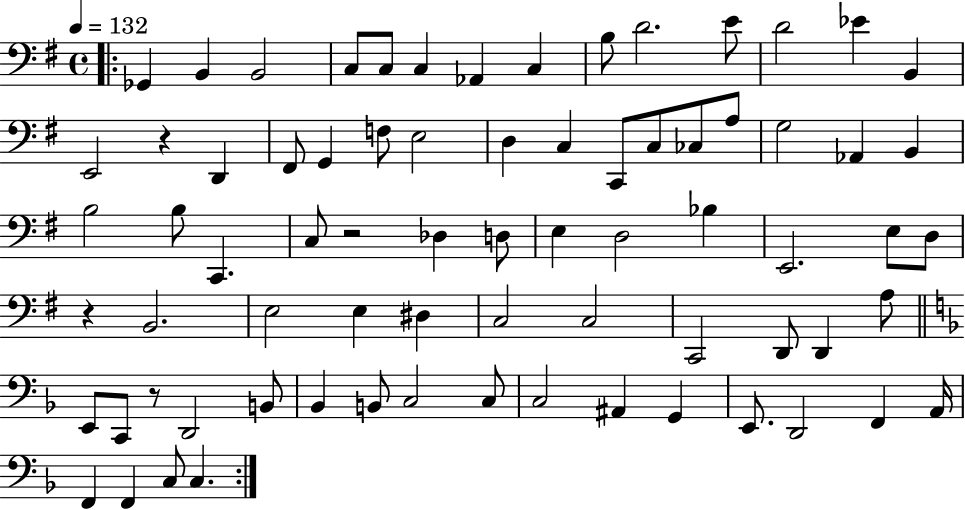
X:1
T:
M:C
L:1/8
Q:1/4=132
K:G clef=bass
|: _G,,2 B,,2 B,,4 | C, C, C,2 _A,,2 C,2 | B, D6 E | D4 _E2 B,,2 |
E,,4 z2 D,,2 | F,, G,,2 =F, E,4 | D,2 C,2 C,, C, _C, A, | G,4 _A,,2 B,,2 |
B,4 B, C,,3 | C, z4 _D,2 =D, | E,2 D,4 _B,2 | E,,6 E, D, |
z2 B,,6 | E,4 E,2 ^D,2 | C,4 C,4 | C,,4 D,, D,,2 A, ||
K:F clef=bass
E,, C,, z D,,4 =B,, | B,,2 =B,, C,4 C, | C,4 ^A,,2 G,,2 | E,,3/2 D,,4 F,,2 A,,/2 |
F,,2 F,,2 C, C,3 :|